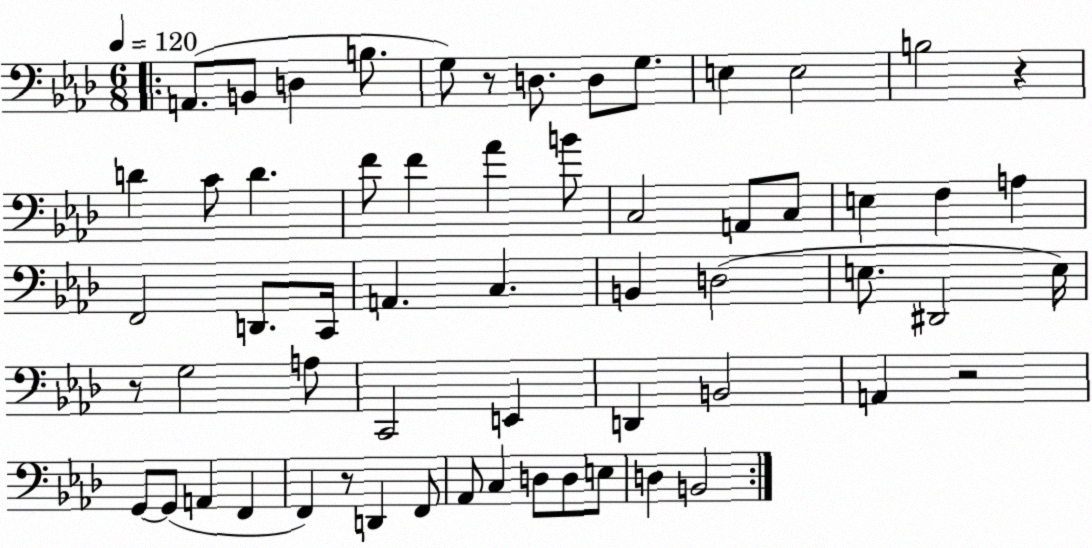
X:1
T:
M:6/8
L:1/8
Q:1/4=120
K:Ab clef=bass
|: (=A,,3/2 =B,, =D,2 =B,3/2 | G,) z =D,3/2 =D, G,3/2 | =E,2 =E,4 | =B,4 z2 |
=D2 C =D3 | F F2 A2 =B | C,4 =A,, C, | =E,2 F,2 =A,2 |
F,,4 =D,,3/2 C,,/2 | =A,,3 C,3 | =B,,2 (=D,4 | =E,3/2 ^D,,4 =E,/2) |
z G,4 =A, | C,,4 =E,,2 | =D,,2 =B,,4 | =A,,2 z4 |
G,,- (G,, =A,,2 F,,2 | F,,2) z =D,,2 F,, | A,, C,2 =D, =D, =E, | =D,2 =B,,4 :|